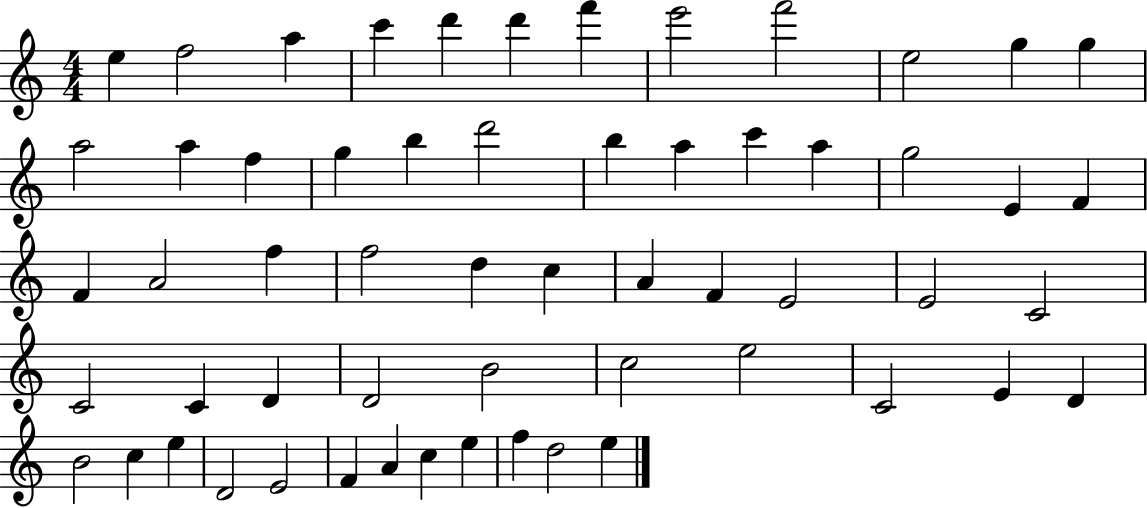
{
  \clef treble
  \numericTimeSignature
  \time 4/4
  \key c \major
  e''4 f''2 a''4 | c'''4 d'''4 d'''4 f'''4 | e'''2 f'''2 | e''2 g''4 g''4 | \break a''2 a''4 f''4 | g''4 b''4 d'''2 | b''4 a''4 c'''4 a''4 | g''2 e'4 f'4 | \break f'4 a'2 f''4 | f''2 d''4 c''4 | a'4 f'4 e'2 | e'2 c'2 | \break c'2 c'4 d'4 | d'2 b'2 | c''2 e''2 | c'2 e'4 d'4 | \break b'2 c''4 e''4 | d'2 e'2 | f'4 a'4 c''4 e''4 | f''4 d''2 e''4 | \break \bar "|."
}